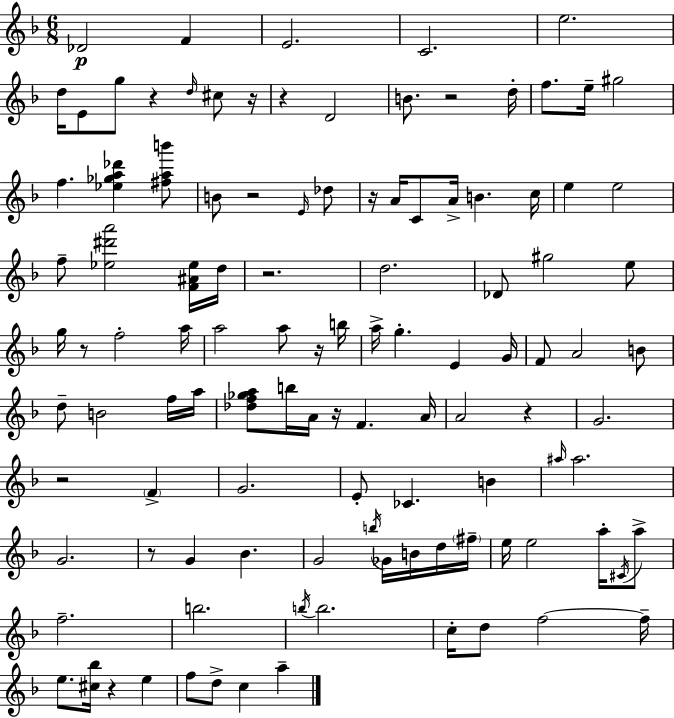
{
  \clef treble
  \numericTimeSignature
  \time 6/8
  \key f \major
  des'2\p f'4 | e'2. | c'2. | e''2. | \break d''16 e'8 g''8 r4 \grace { d''16 } cis''8 r16 | r4 d'2 | b'8. r2 d''16-. | f''8. e''16-- gis''2 | \break f''4. <ees'' ges'' a'' des'''>4 <fis'' a'' b'''>8 | b'8 r2 \grace { e'16 } des''8 | r16 a'16 c'8 a'16-> b'4. c''16 | e''4 e''2 | \break f''8-- <ees'' dis''' a'''>2 <f' ais' ees''>16 d''16 | r2. | d''2. | des'8 gis''2 e''8 | \break g''16 r8 f''2-. a''16 | a''2 a''8 r16 b''16 | a''16-> g''4.-. e'4 g'16 | f'8 a'2 b'8 | \break d''8-- b'2 f''16 a''16 | <des'' f'' ges'' a''>8 b''16 a'16 r16 f'4. a'16 | a'2 r4 | g'2. | \break r2 \parenthesize f'4-> | g'2. | e'8-. ces'4. b'4 | \grace { ais''16 } ais''2. | \break g'2. | r8 g'4 bes'4. | g'2 \acciaccatura { b''16 } ges'16 b'16 d''16 \parenthesize fis''16-- | e''16 e''2 a''16-. \acciaccatura { cis'16 } a''8-> | \break f''2.-- | b''2. | \acciaccatura { b''16 } b''2. | c''16-. d''8 f''2~ f''16-- | \break e''8. <cis'' bes''>16 r4 e''4 | f''8 d''8-> c''4 a''4-- | \bar "|."
}